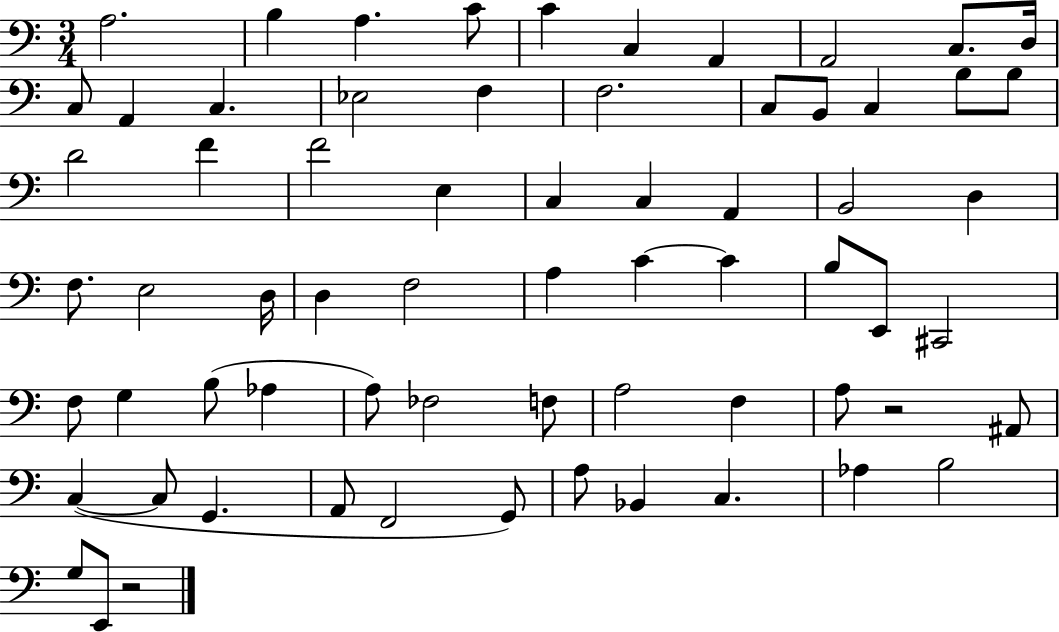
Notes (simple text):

A3/h. B3/q A3/q. C4/e C4/q C3/q A2/q A2/h C3/e. D3/s C3/e A2/q C3/q. Eb3/h F3/q F3/h. C3/e B2/e C3/q B3/e B3/e D4/h F4/q F4/h E3/q C3/q C3/q A2/q B2/h D3/q F3/e. E3/h D3/s D3/q F3/h A3/q C4/q C4/q B3/e E2/e C#2/h F3/e G3/q B3/e Ab3/q A3/e Fb3/h F3/e A3/h F3/q A3/e R/h A#2/e C3/q C3/e G2/q. A2/e F2/h G2/e A3/e Bb2/q C3/q. Ab3/q B3/h G3/e E2/e R/h